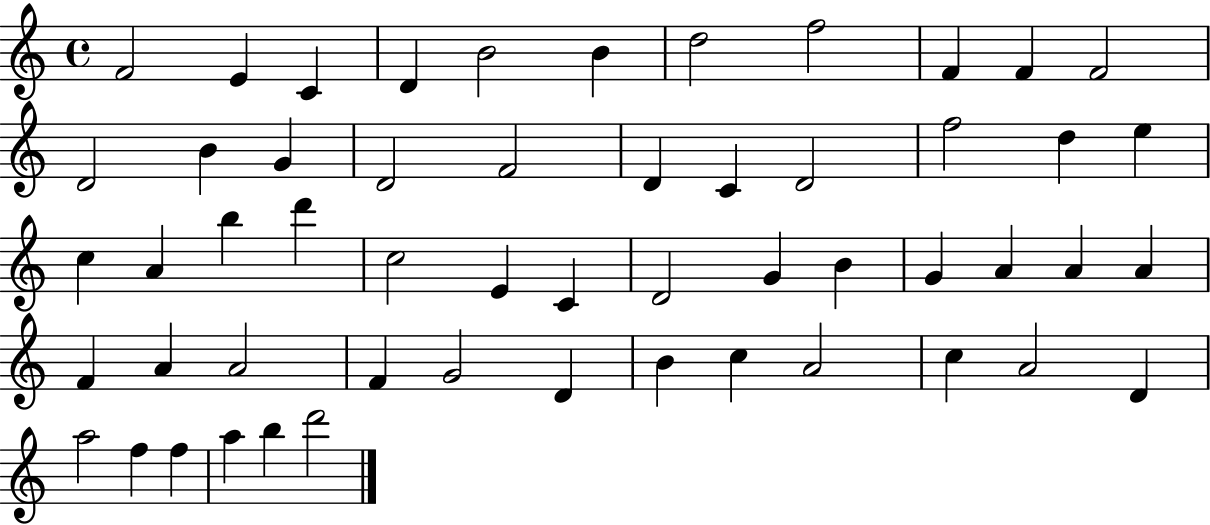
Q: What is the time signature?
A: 4/4